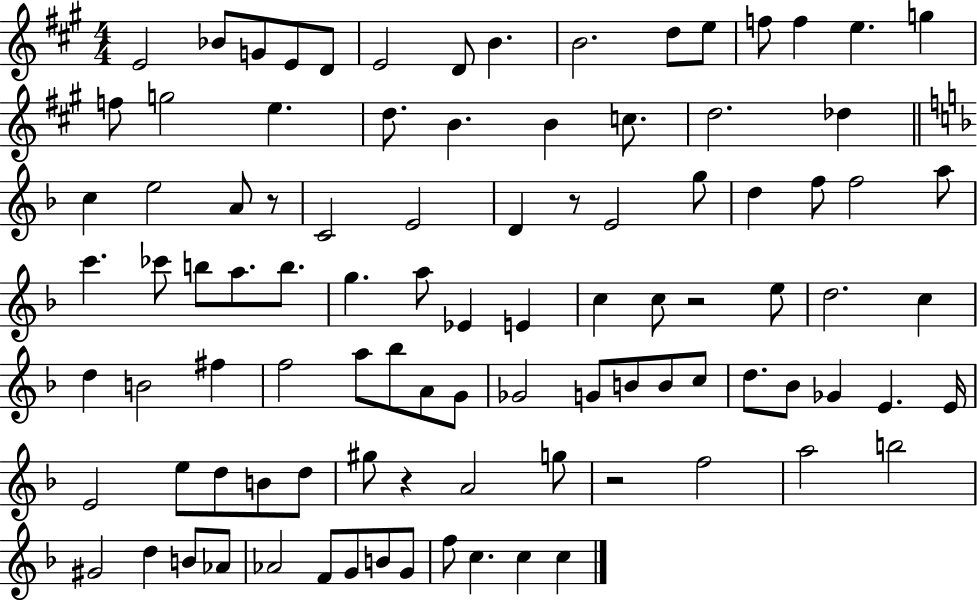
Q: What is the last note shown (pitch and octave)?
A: C5